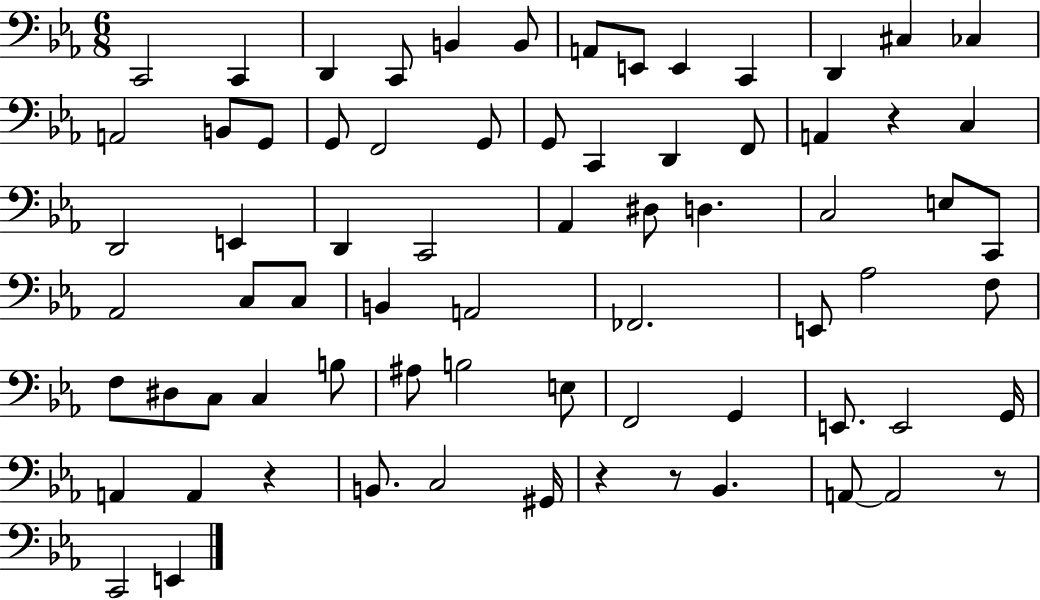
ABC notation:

X:1
T:
M:6/8
L:1/8
K:Eb clef=bass
C,,4 C,,2 | D,,2 C,, =B,,2 =B,, | =A,, =E,, =E,,2 C,,2 | D,,2 ^C,2 _C,2 |
=A,,4 =B,, G,, | G,, F,,4 G,, | G,, C,,2 D,,2 F,, | =A,,2 z2 C,2 |
D,,4 =E,,2 | D,,2 C,,4 | A,,2 ^D, =D,3 | C,4 =E, C,, |
A,,4 C, C, | =B,,2 =A,,4 | _F,,6 | =E,, A,4 F, |
F, ^D, C, C,2 =B, | ^A, =B,4 =E, | F,,4 G,,2 | =E,,3/2 =E,,4 G,,/2 |
=A,,2 =A,,2 z2 | =B,,3/2 C,4 ^G,,/2 | z2 z B,,3 | =A,,- =A,,4 z |
C,,4 =E,,2 |]